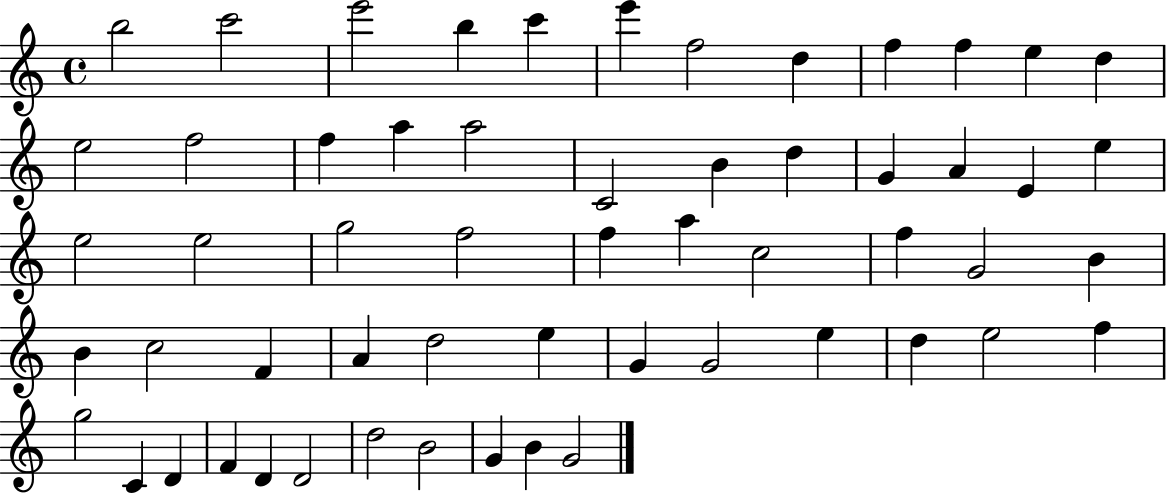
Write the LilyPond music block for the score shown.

{
  \clef treble
  \time 4/4
  \defaultTimeSignature
  \key c \major
  b''2 c'''2 | e'''2 b''4 c'''4 | e'''4 f''2 d''4 | f''4 f''4 e''4 d''4 | \break e''2 f''2 | f''4 a''4 a''2 | c'2 b'4 d''4 | g'4 a'4 e'4 e''4 | \break e''2 e''2 | g''2 f''2 | f''4 a''4 c''2 | f''4 g'2 b'4 | \break b'4 c''2 f'4 | a'4 d''2 e''4 | g'4 g'2 e''4 | d''4 e''2 f''4 | \break g''2 c'4 d'4 | f'4 d'4 d'2 | d''2 b'2 | g'4 b'4 g'2 | \break \bar "|."
}